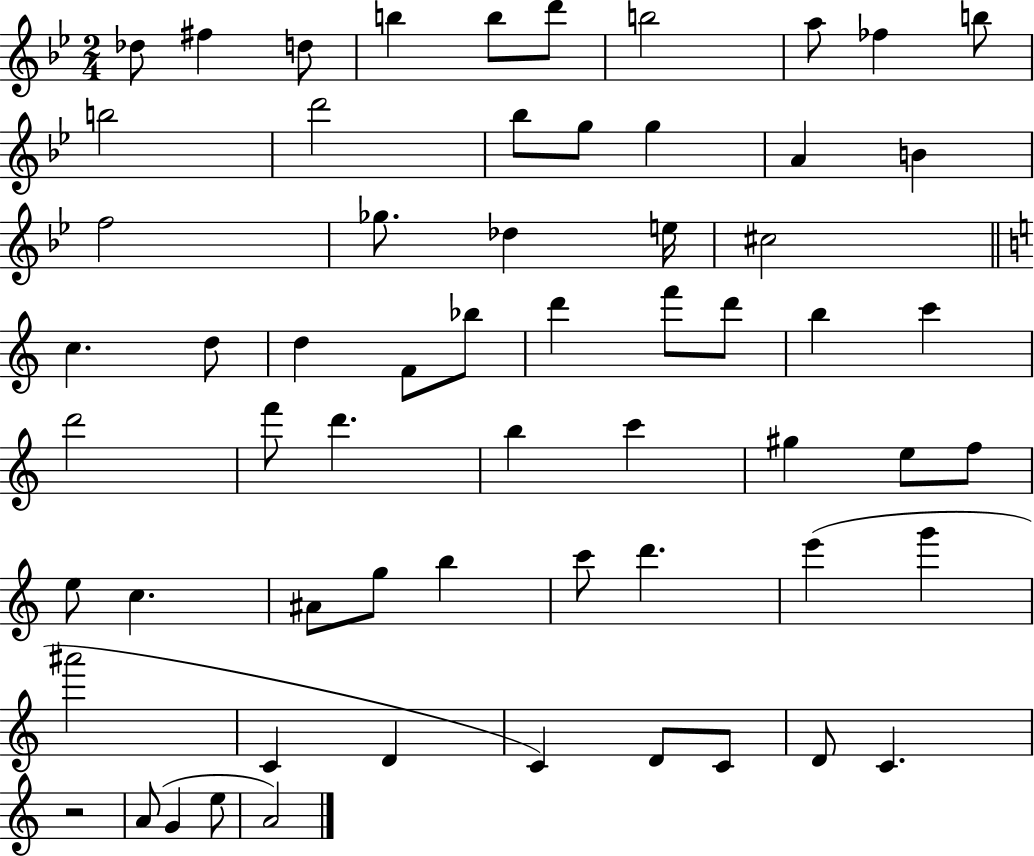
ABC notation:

X:1
T:
M:2/4
L:1/8
K:Bb
_d ^f2 =d | =b2 =b d' | =b4 | a _f2 =b |
=b4 | d'4 | b g g2 | A2 =B2 |
f4 | _g3/2 _d2 =e/2 | ^c4 ||
K:C
c3 d | d2 F _b | d'2 f' d' | b2 c'2 |
d'4 | f' d'3 | b2 c'2 | ^g2 e f |
e c3 | ^A g b2 | c' d'3 | (e'2 g'2 |
^a'4 | C2 D2 | C2) D C | D C3 |
z4 | (A G2 e | A4) |]